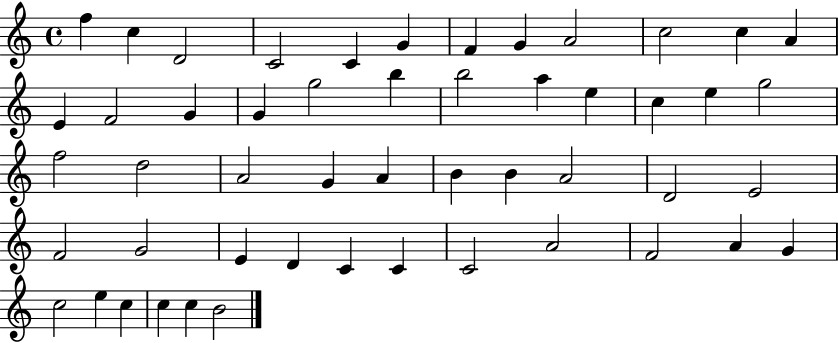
F5/q C5/q D4/h C4/h C4/q G4/q F4/q G4/q A4/h C5/h C5/q A4/q E4/q F4/h G4/q G4/q G5/h B5/q B5/h A5/q E5/q C5/q E5/q G5/h F5/h D5/h A4/h G4/q A4/q B4/q B4/q A4/h D4/h E4/h F4/h G4/h E4/q D4/q C4/q C4/q C4/h A4/h F4/h A4/q G4/q C5/h E5/q C5/q C5/q C5/q B4/h